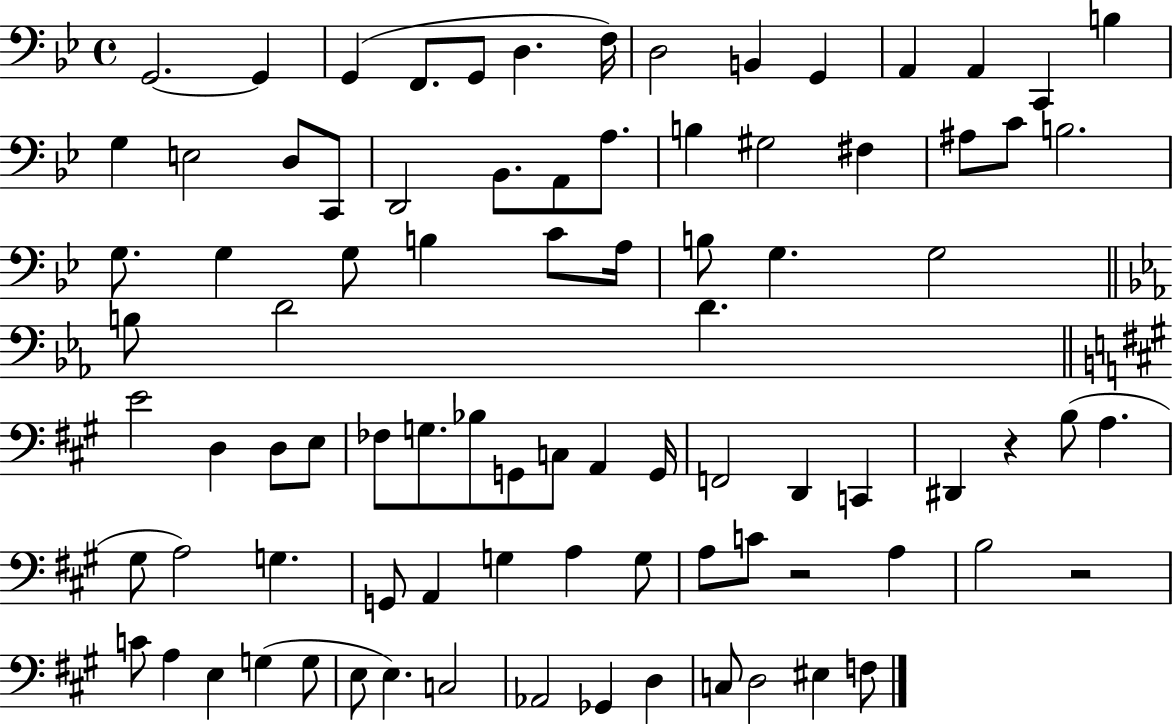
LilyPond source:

{
  \clef bass
  \time 4/4
  \defaultTimeSignature
  \key bes \major
  g,2.~ g,4 | g,4( f,8. g,8 d4. f16) | d2 b,4 g,4 | a,4 a,4 c,4 b4 | \break g4 e2 d8 c,8 | d,2 bes,8. a,8 a8. | b4 gis2 fis4 | ais8 c'8 b2. | \break g8. g4 g8 b4 c'8 a16 | b8 g4. g2 | \bar "||" \break \key c \minor b8 d'2 d'4. | \bar "||" \break \key a \major e'2 d4 d8 e8 | fes8 g8. bes8 g,8 c8 a,4 g,16 | f,2 d,4 c,4 | dis,4 r4 b8( a4. | \break gis8 a2) g4. | g,8 a,4 g4 a4 g8 | a8 c'8 r2 a4 | b2 r2 | \break c'8 a4 e4 g4( g8 | e8 e4.) c2 | aes,2 ges,4 d4 | c8 d2 eis4 f8 | \break \bar "|."
}